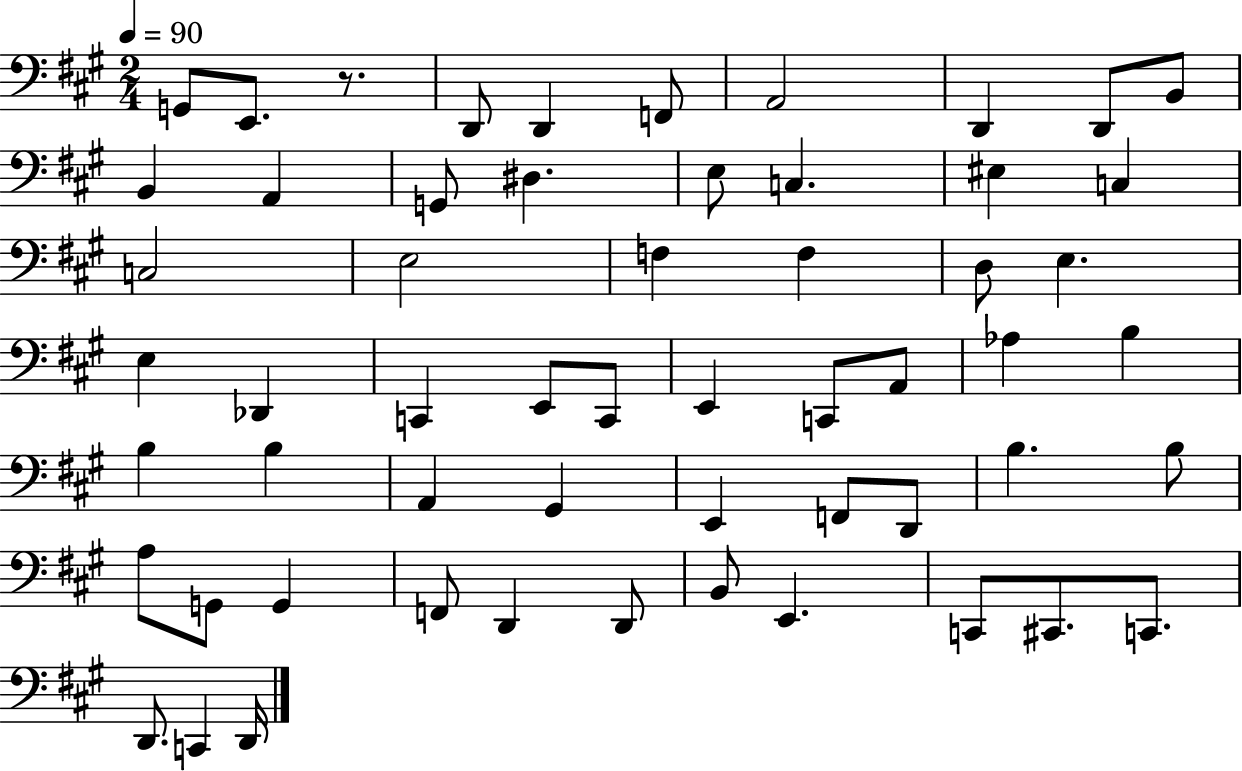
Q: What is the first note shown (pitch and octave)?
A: G2